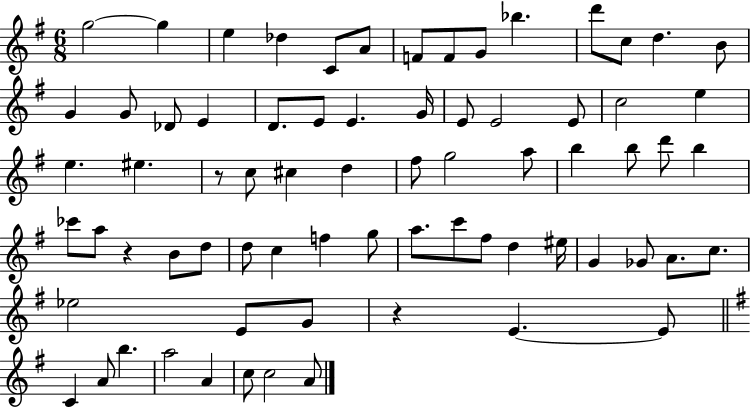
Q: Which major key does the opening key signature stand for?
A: G major